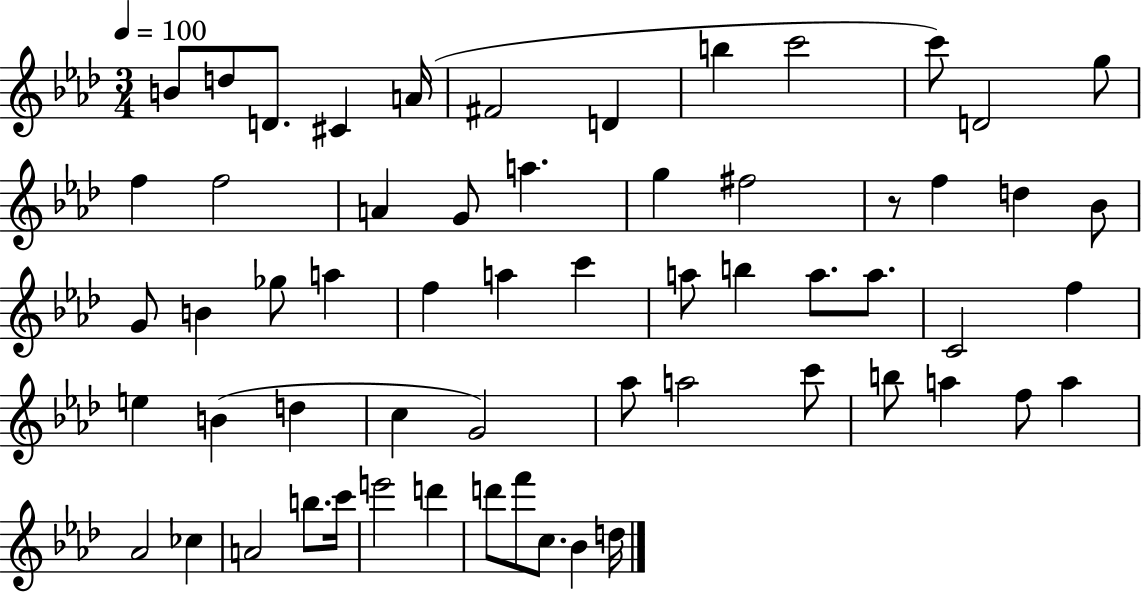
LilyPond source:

{
  \clef treble
  \numericTimeSignature
  \time 3/4
  \key aes \major
  \tempo 4 = 100
  b'8 d''8 d'8. cis'4 a'16( | fis'2 d'4 | b''4 c'''2 | c'''8) d'2 g''8 | \break f''4 f''2 | a'4 g'8 a''4. | g''4 fis''2 | r8 f''4 d''4 bes'8 | \break g'8 b'4 ges''8 a''4 | f''4 a''4 c'''4 | a''8 b''4 a''8. a''8. | c'2 f''4 | \break e''4 b'4( d''4 | c''4 g'2) | aes''8 a''2 c'''8 | b''8 a''4 f''8 a''4 | \break aes'2 ces''4 | a'2 b''8. c'''16 | e'''2 d'''4 | d'''8 f'''8 c''8. bes'4 d''16 | \break \bar "|."
}